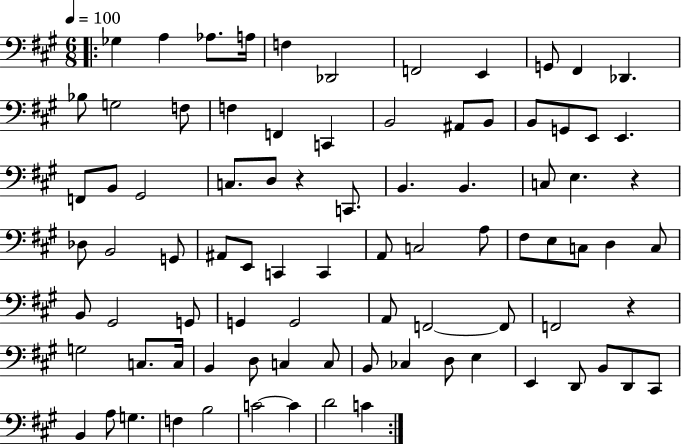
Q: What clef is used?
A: bass